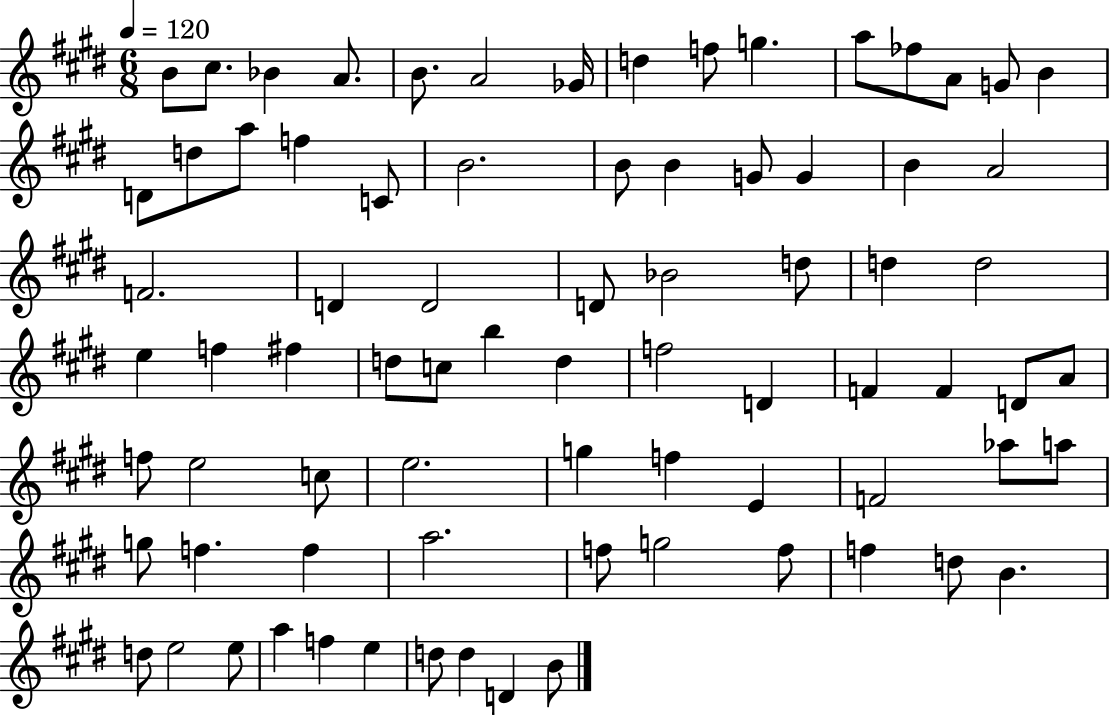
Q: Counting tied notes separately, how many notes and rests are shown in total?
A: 78